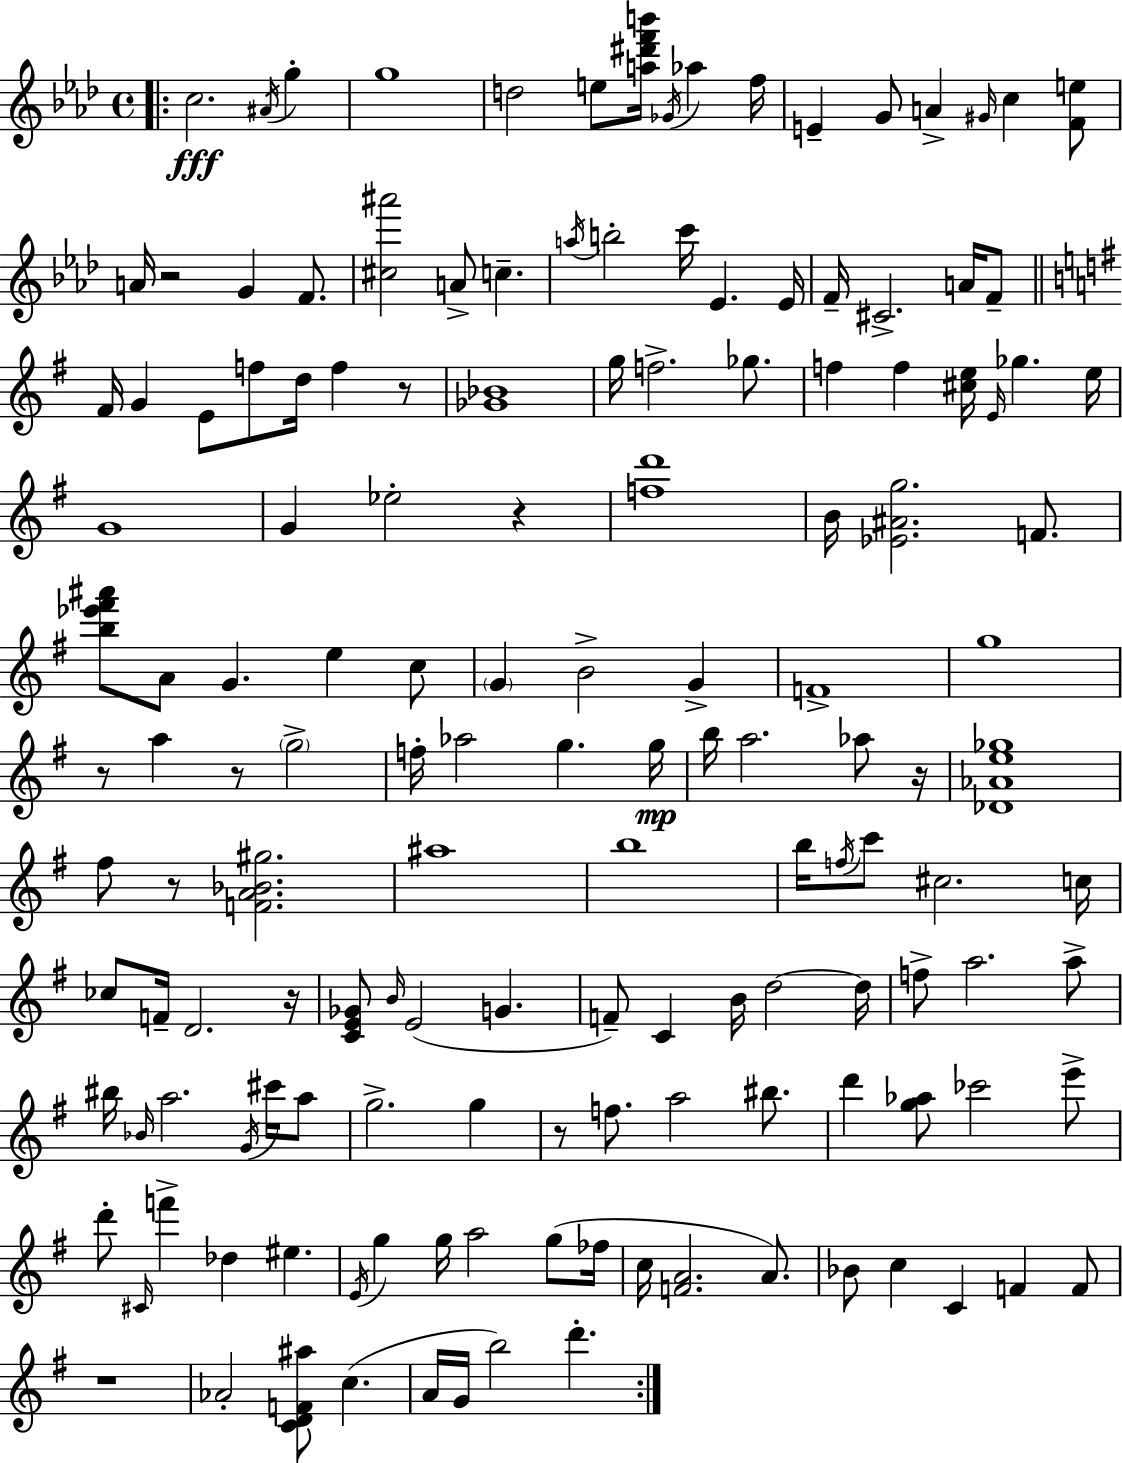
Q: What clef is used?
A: treble